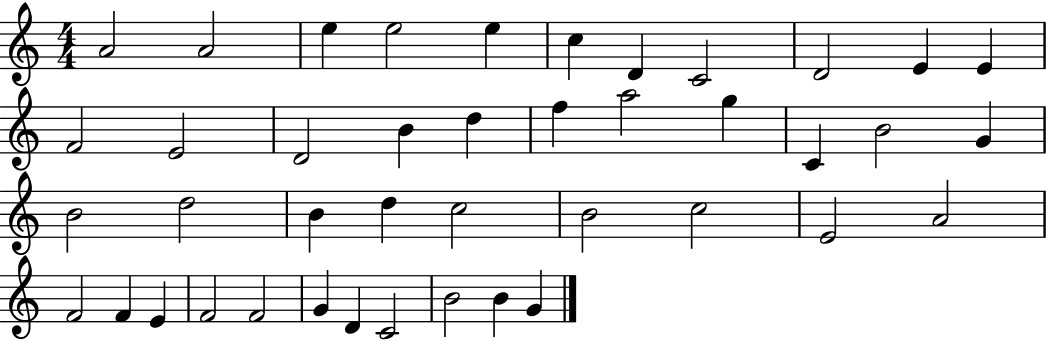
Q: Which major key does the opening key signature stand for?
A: C major